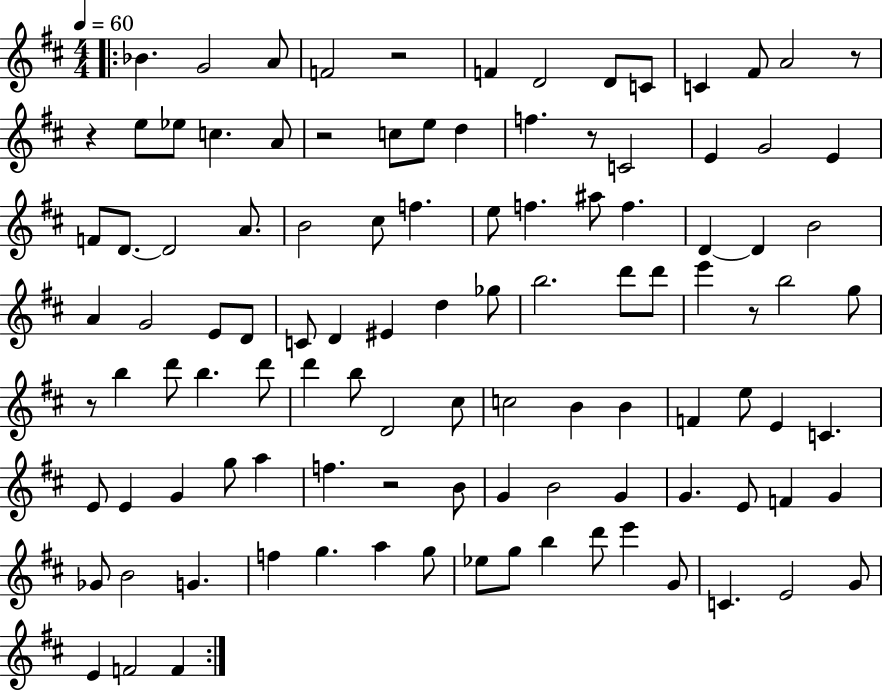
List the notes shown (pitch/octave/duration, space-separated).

Bb4/q. G4/h A4/e F4/h R/h F4/q D4/h D4/e C4/e C4/q F#4/e A4/h R/e R/q E5/e Eb5/e C5/q. A4/e R/h C5/e E5/e D5/q F5/q. R/e C4/h E4/q G4/h E4/q F4/e D4/e. D4/h A4/e. B4/h C#5/e F5/q. E5/e F5/q. A#5/e F5/q. D4/q D4/q B4/h A4/q G4/h E4/e D4/e C4/e D4/q E#4/q D5/q Gb5/e B5/h. D6/e D6/e E6/q R/e B5/h G5/e R/e B5/q D6/e B5/q. D6/e D6/q B5/e D4/h C#5/e C5/h B4/q B4/q F4/q E5/e E4/q C4/q. E4/e E4/q G4/q G5/e A5/q F5/q. R/h B4/e G4/q B4/h G4/q G4/q. E4/e F4/q G4/q Gb4/e B4/h G4/q. F5/q G5/q. A5/q G5/e Eb5/e G5/e B5/q D6/e E6/q G4/e C4/q. E4/h G4/e E4/q F4/h F4/q